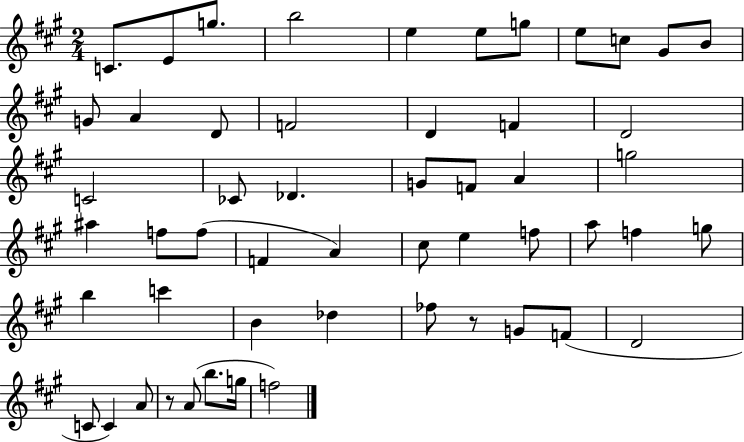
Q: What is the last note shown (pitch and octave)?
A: F5